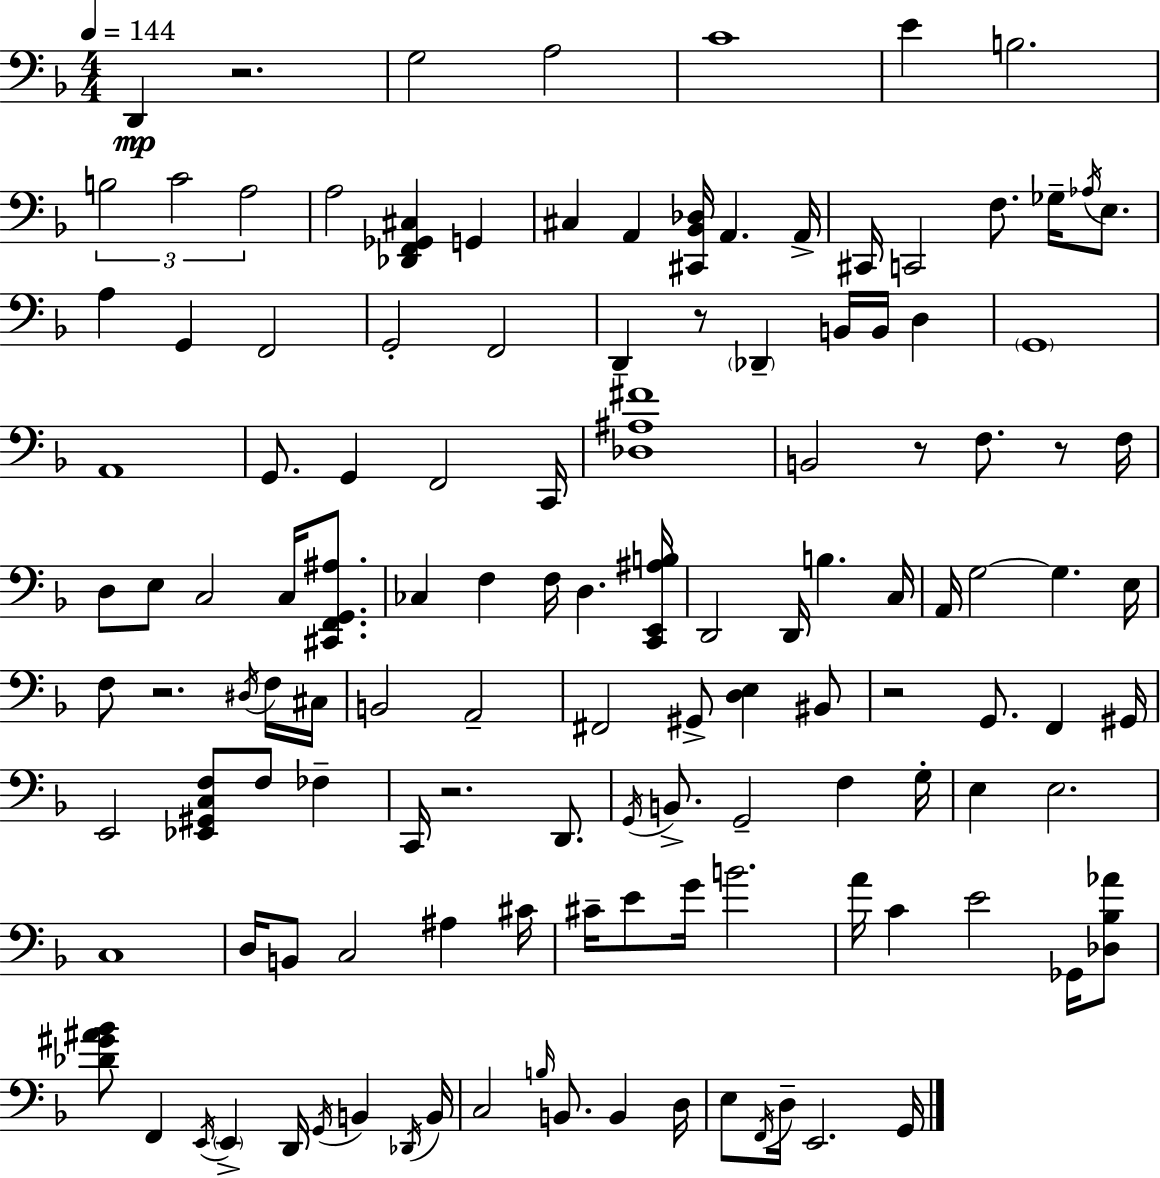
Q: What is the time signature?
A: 4/4